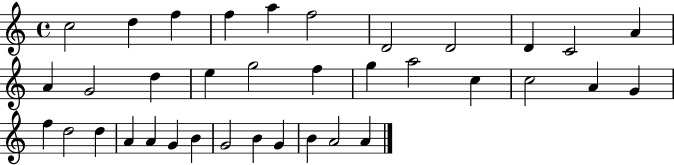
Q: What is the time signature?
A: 4/4